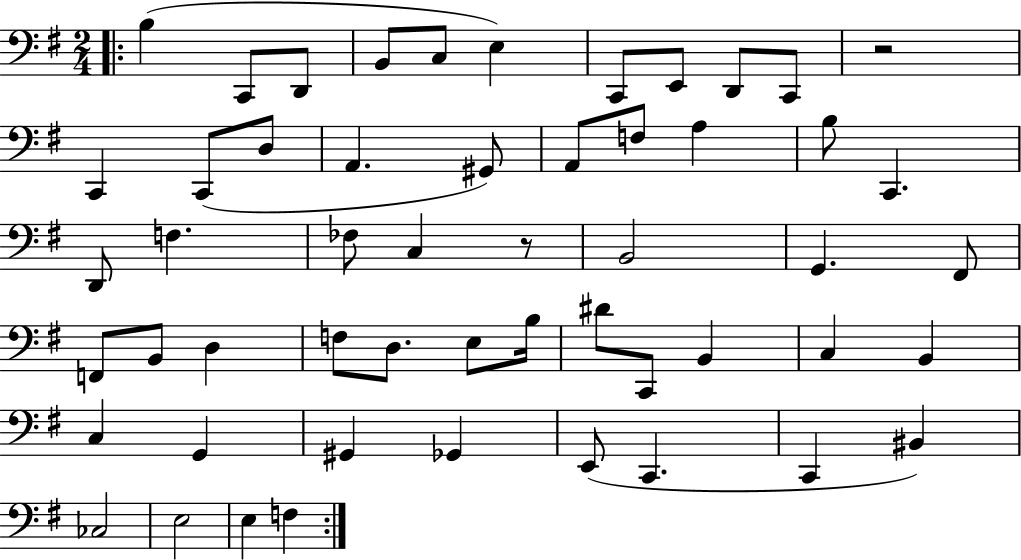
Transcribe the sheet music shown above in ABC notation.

X:1
T:
M:2/4
L:1/8
K:G clef=bass
|: (B,2 C,, D,, | B,, C, E,2) | C,, E,, D,, C,, | z4 |
C,,2 (C,, D, | A,,3 ^G,,) | A,, =F, A,2 | B, C,,3 |
D,, =F,3 | _F, C,2 z | B,,4 | G,,3 F,, |
=F,, B,, D,2 | =F, D,3/2 E, B,/2 | ^D C,, B,,2 | C,2 B,,2 |
C,2 G,,2 | ^G,,2 _G,,2 | (E,, C,,3 | C,,2 ^B,,2) |
_C,4 | E,4 | E,2 =F,2 :|